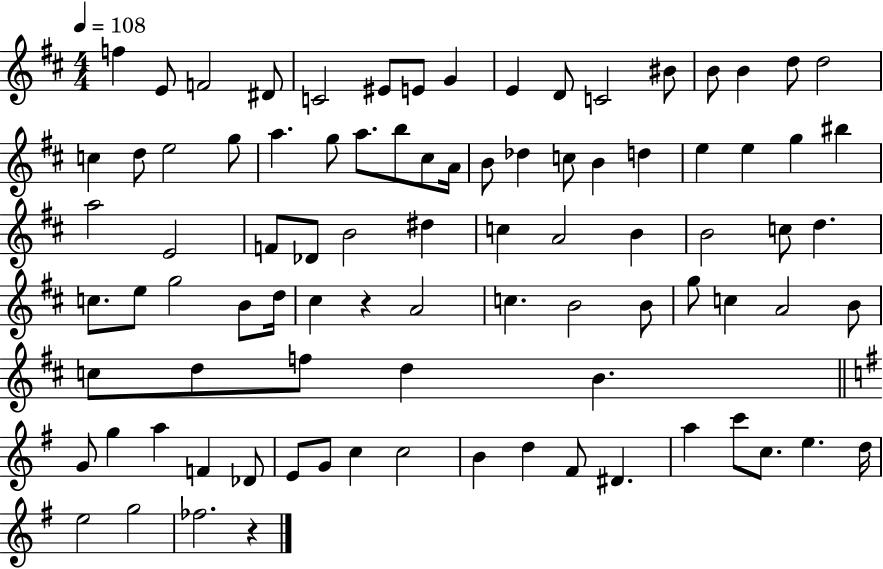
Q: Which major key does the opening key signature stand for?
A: D major